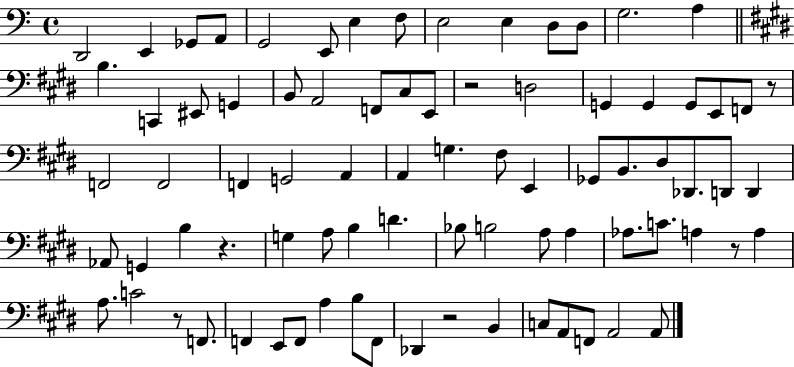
{
  \clef bass
  \time 4/4
  \defaultTimeSignature
  \key c \major
  d,2 e,4 ges,8 a,8 | g,2 e,8 e4 f8 | e2 e4 d8 d8 | g2. a4 | \break \bar "||" \break \key e \major b4. c,4 eis,8 g,4 | b,8 a,2 f,8 cis8 e,8 | r2 d2 | g,4 g,4 g,8 e,8 f,8 r8 | \break f,2 f,2 | f,4 g,2 a,4 | a,4 g4. fis8 e,4 | ges,8 b,8. dis8 des,8. d,8 d,4 | \break aes,8 g,4 b4 r4. | g4 a8 b4 d'4. | bes8 b2 a8 a4 | aes8. c'8. a4 r8 a4 | \break a8. c'2 r8 f,8. | f,4 e,8 f,8 a4 b8 f,8 | des,4 r2 b,4 | c8 a,8 f,8 a,2 a,8 | \break \bar "|."
}